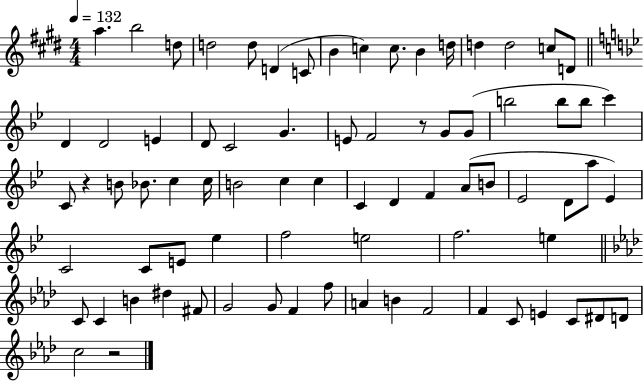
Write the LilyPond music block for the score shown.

{
  \clef treble
  \numericTimeSignature
  \time 4/4
  \key e \major
  \tempo 4 = 132
  a''4. b''2 d''8 | d''2 d''8 d'4( c'8 | b'4 c''4) c''8. b'4 d''16 | d''4 d''2 c''8 d'8 | \break \bar "||" \break \key g \minor d'4 d'2 e'4 | d'8 c'2 g'4. | e'8 f'2 r8 g'8 g'8( | b''2 b''8 b''8 c'''4) | \break c'8 r4 b'8 bes'8. c''4 c''16 | b'2 c''4 c''4 | c'4 d'4 f'4 a'8( b'8 | ees'2 d'8 a''8 ees'4) | \break c'2 c'8 e'8 ees''4 | f''2 e''2 | f''2. e''4 | \bar "||" \break \key aes \major c'8 c'4 b'4 dis''4 fis'8 | g'2 g'8 f'4 f''8 | a'4 b'4 f'2 | f'4 c'8 e'4 c'8 dis'8 d'8 | \break c''2 r2 | \bar "|."
}